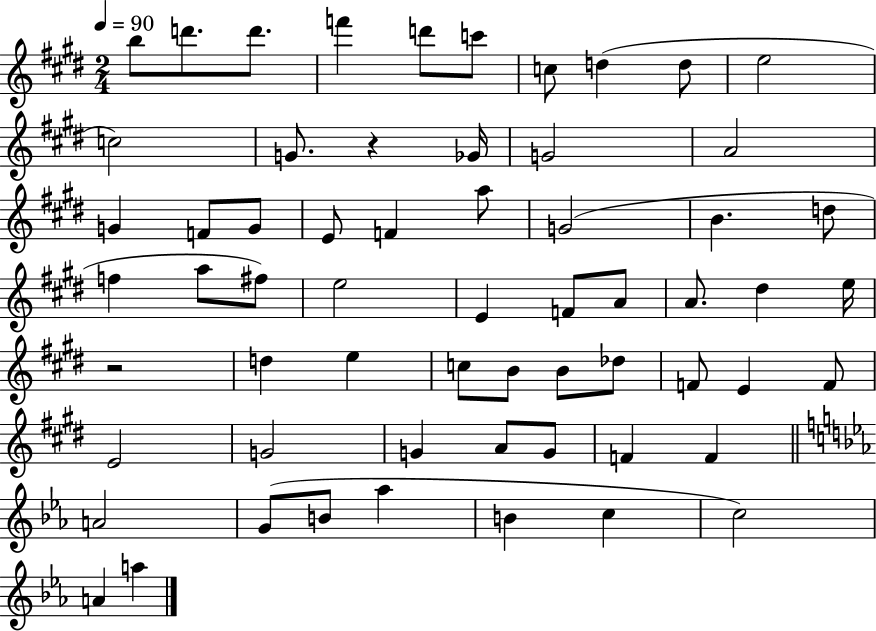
{
  \clef treble
  \numericTimeSignature
  \time 2/4
  \key e \major
  \tempo 4 = 90
  b''8 d'''8. d'''8. | f'''4 d'''8 c'''8 | c''8 d''4( d''8 | e''2 | \break c''2) | g'8. r4 ges'16 | g'2 | a'2 | \break g'4 f'8 g'8 | e'8 f'4 a''8 | g'2( | b'4. d''8 | \break f''4 a''8 fis''8) | e''2 | e'4 f'8 a'8 | a'8. dis''4 e''16 | \break r2 | d''4 e''4 | c''8 b'8 b'8 des''8 | f'8 e'4 f'8 | \break e'2 | g'2 | g'4 a'8 g'8 | f'4 f'4 | \break \bar "||" \break \key c \minor a'2 | g'8( b'8 aes''4 | b'4 c''4 | c''2) | \break a'4 a''4 | \bar "|."
}